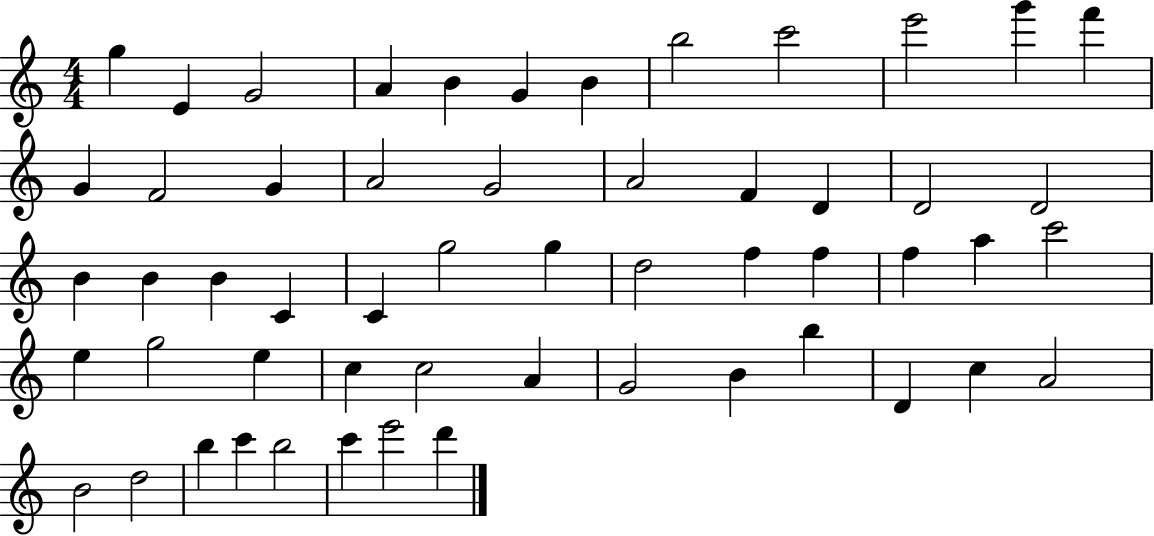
X:1
T:
M:4/4
L:1/8
K:C
g2 E2 G4 | A2 B2 G2 B2 | b4 c'4 | e'4 g'2 f'2 |
G2 F4 G2 | A4 G4 | A4 F2 D2 | D4 D4 |
B2 B2 B2 C2 | C2 g4 g2 | d4 f2 f2 | f2 a2 c'4 |
e2 g4 e2 | c2 c4 A2 | G4 B2 b2 | D2 c2 A4 |
B4 d4 | b2 c'2 b4 | c'2 e'4 d'2 |]